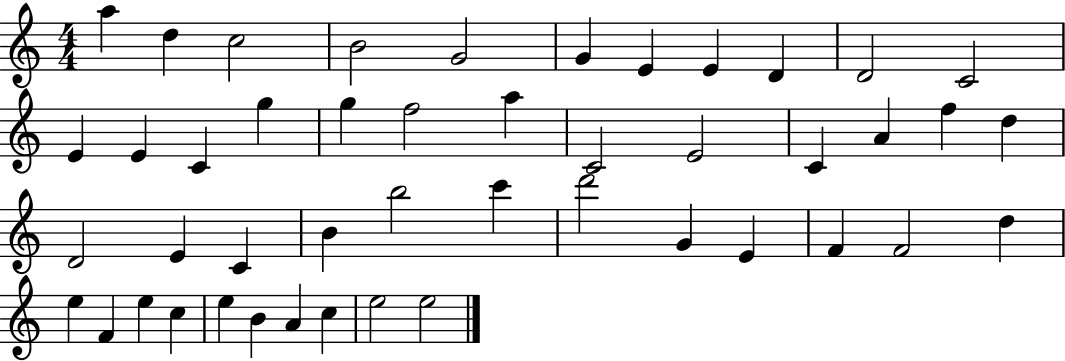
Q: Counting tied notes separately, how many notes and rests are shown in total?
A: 46